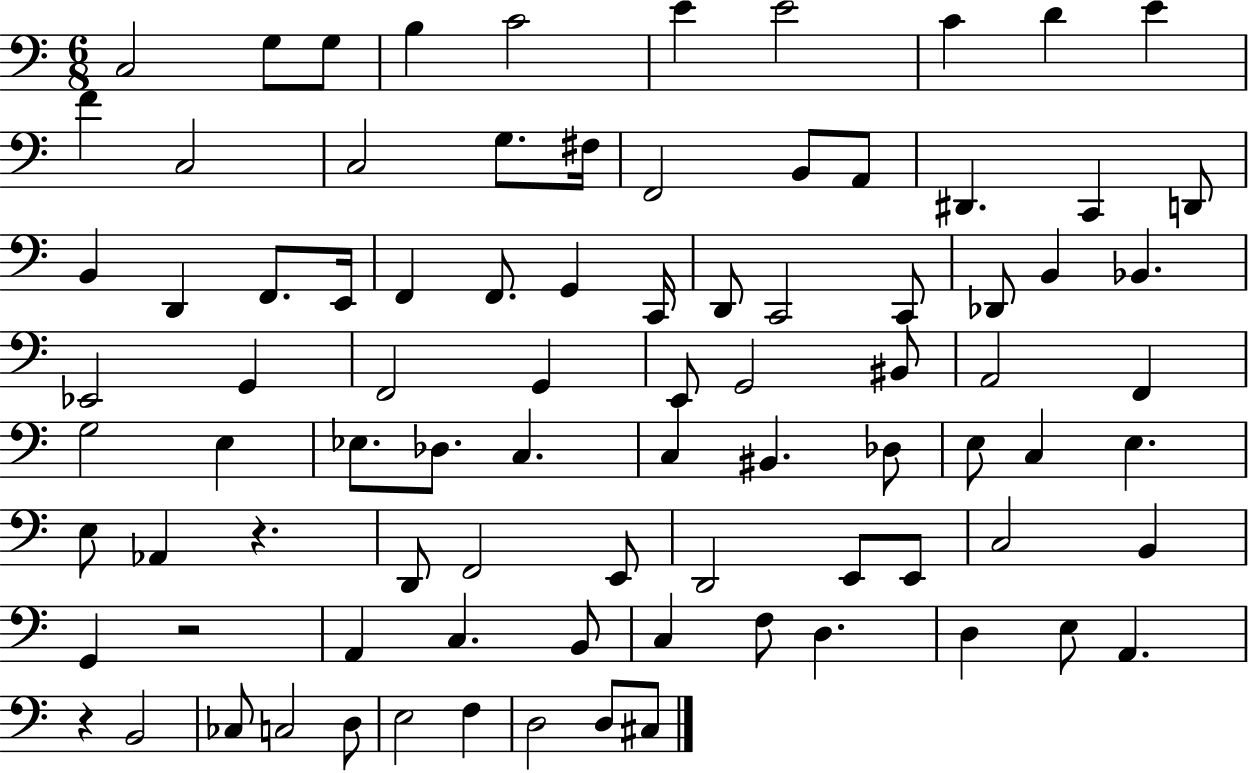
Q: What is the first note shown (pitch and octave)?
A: C3